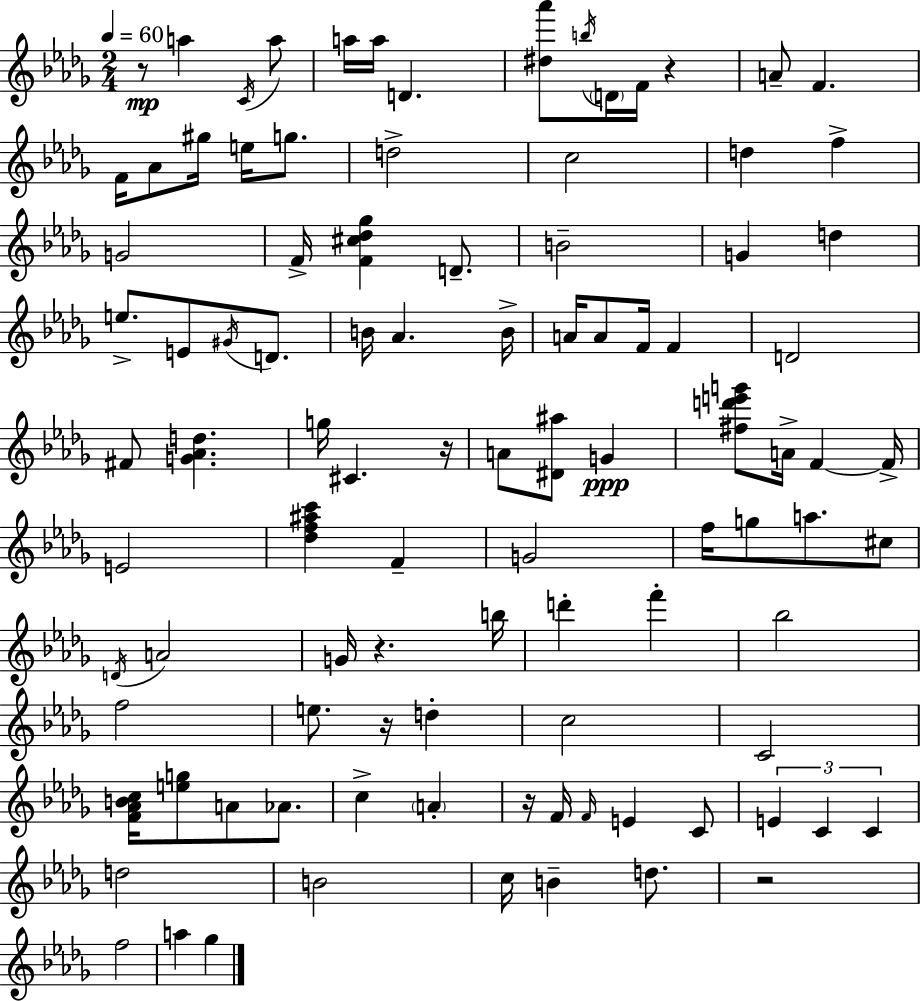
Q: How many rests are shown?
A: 7